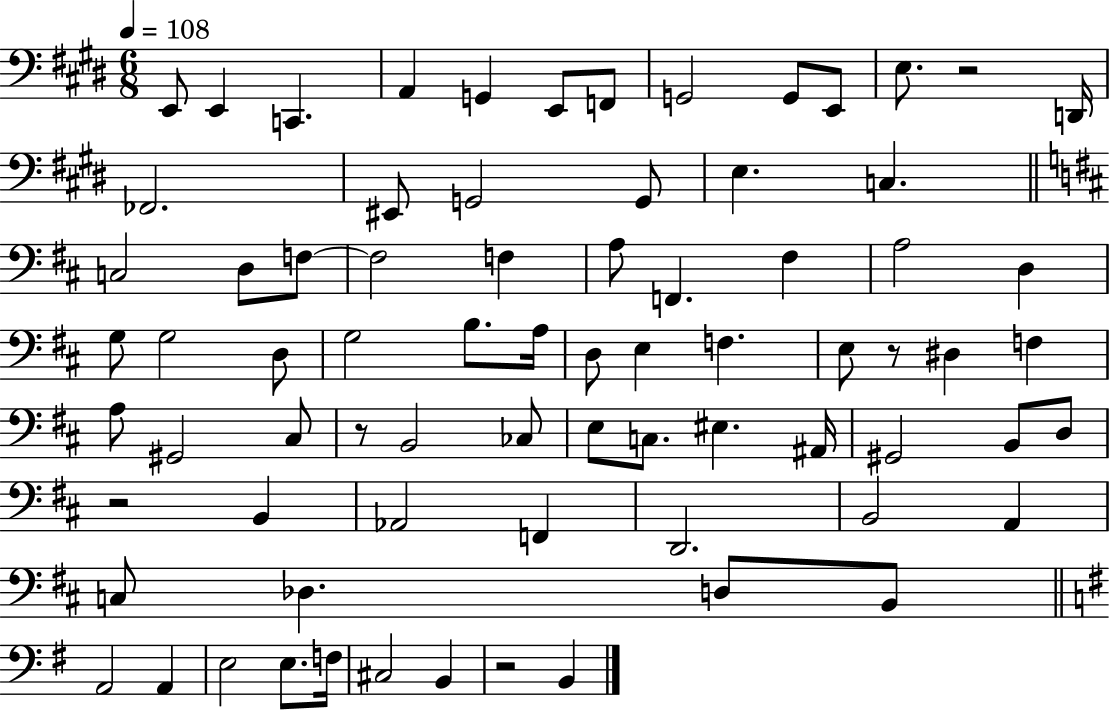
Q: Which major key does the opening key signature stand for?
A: E major